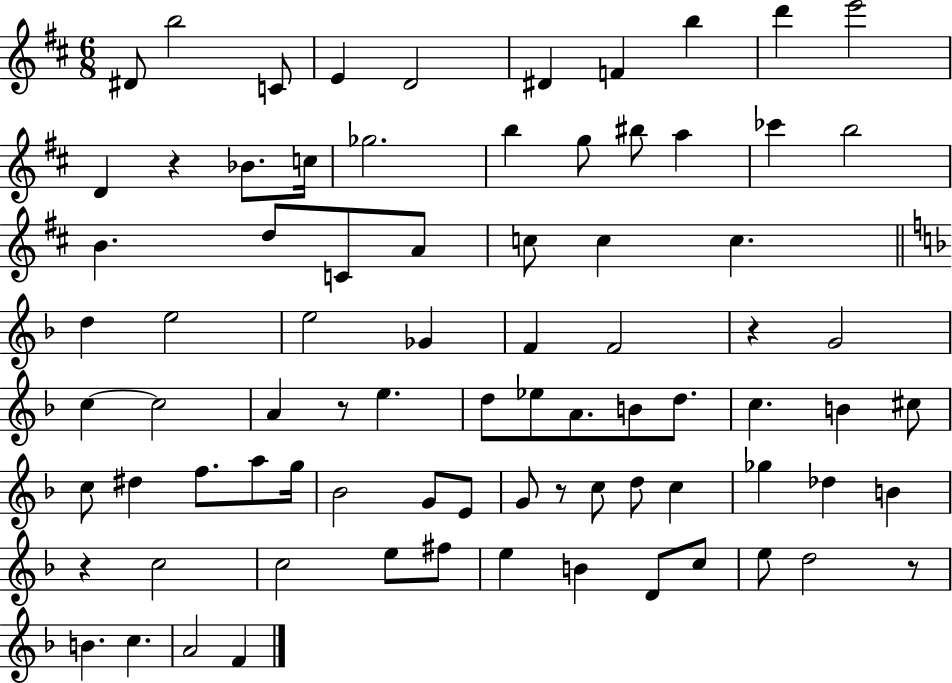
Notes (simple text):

D#4/e B5/h C4/e E4/q D4/h D#4/q F4/q B5/q D6/q E6/h D4/q R/q Bb4/e. C5/s Gb5/h. B5/q G5/e B#5/e A5/q Cb6/q B5/h B4/q. D5/e C4/e A4/e C5/e C5/q C5/q. D5/q E5/h E5/h Gb4/q F4/q F4/h R/q G4/h C5/q C5/h A4/q R/e E5/q. D5/e Eb5/e A4/e. B4/e D5/e. C5/q. B4/q C#5/e C5/e D#5/q F5/e. A5/e G5/s Bb4/h G4/e E4/e G4/e R/e C5/e D5/e C5/q Gb5/q Db5/q B4/q R/q C5/h C5/h E5/e F#5/e E5/q B4/q D4/e C5/e E5/e D5/h R/e B4/q. C5/q. A4/h F4/q